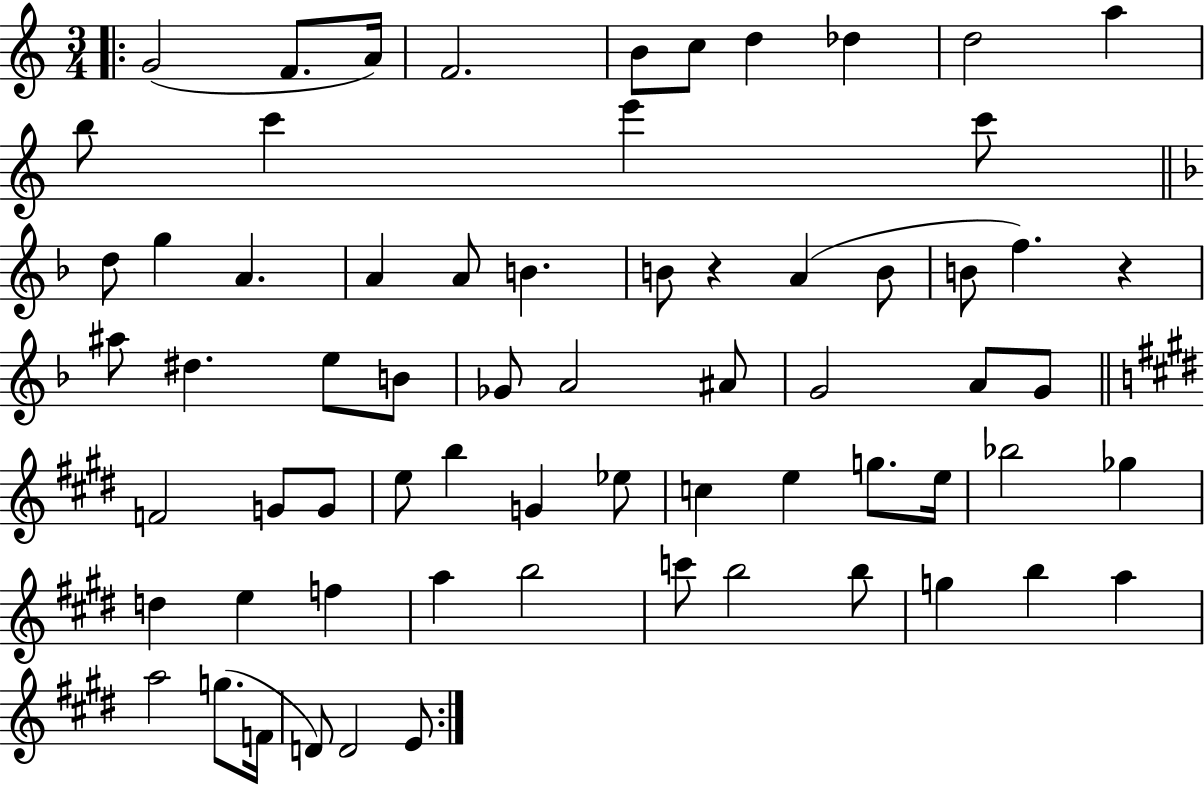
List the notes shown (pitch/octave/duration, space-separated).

G4/h F4/e. A4/s F4/h. B4/e C5/e D5/q Db5/q D5/h A5/q B5/e C6/q E6/q C6/e D5/e G5/q A4/q. A4/q A4/e B4/q. B4/e R/q A4/q B4/e B4/e F5/q. R/q A#5/e D#5/q. E5/e B4/e Gb4/e A4/h A#4/e G4/h A4/e G4/e F4/h G4/e G4/e E5/e B5/q G4/q Eb5/e C5/q E5/q G5/e. E5/s Bb5/h Gb5/q D5/q E5/q F5/q A5/q B5/h C6/e B5/h B5/e G5/q B5/q A5/q A5/h G5/e. F4/s D4/e D4/h E4/e